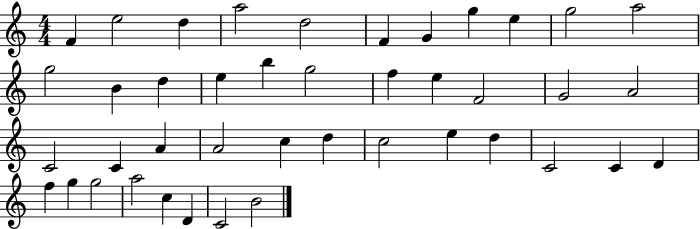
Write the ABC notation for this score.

X:1
T:
M:4/4
L:1/8
K:C
F2 e4 d2 | a4 d4 | F2 G2 g2 e2 | g4 a4 |
g4 B2 d2 | e2 b2 g4 | f2 e2 F4 | G4 A4 |
C4 C2 A2 | A4 c2 d2 | c4 e2 d2 | C4 C2 D2 |
f2 g2 g4 | a4 c2 D2 | C4 B4 |]